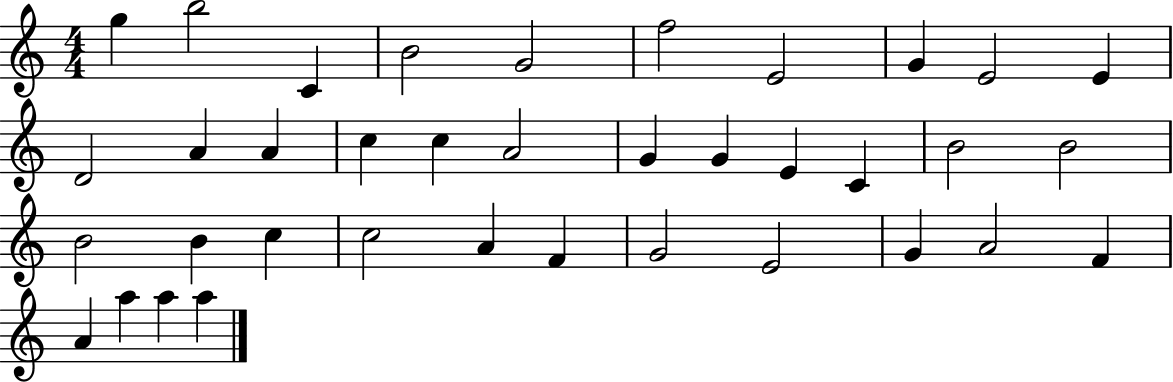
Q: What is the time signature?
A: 4/4